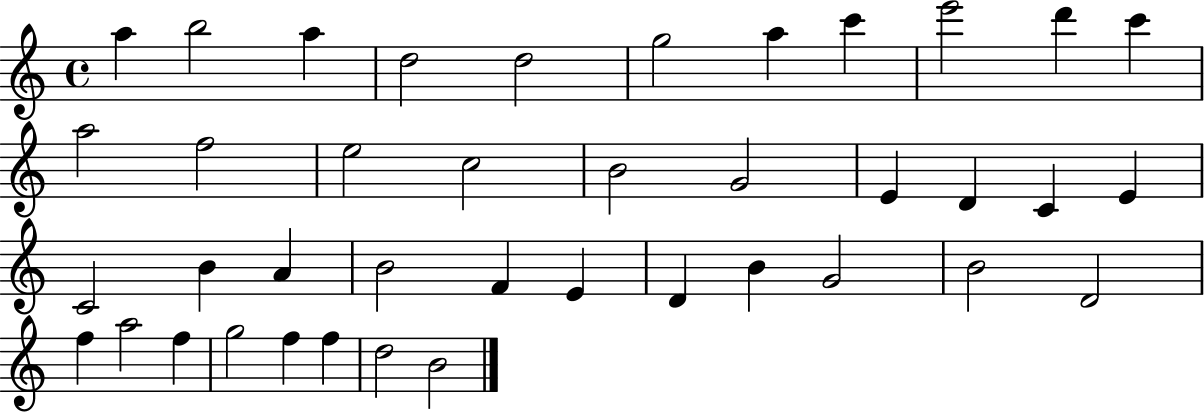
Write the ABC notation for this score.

X:1
T:
M:C
L:1/8
K:C
a2 b4 a2 | d4 d4 | g4 a2 c'2 | e'4 d'2 c'2 |
a4 f4 | e4 c4 | B4 G4 | E2 D2 C2 E2 |
C4 B2 A2 | B4 F2 E2 | D2 B2 G4 | B4 D4 |
f2 a4 f2 | g4 f2 f2 | d4 B4 |]